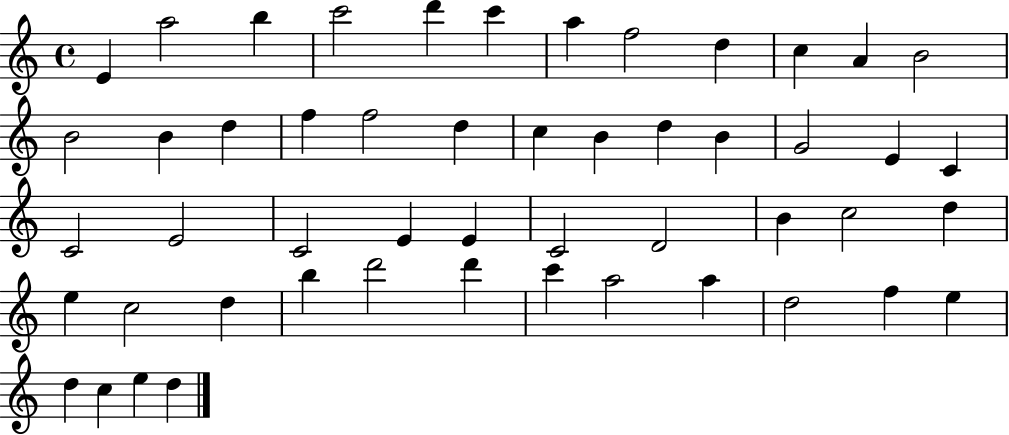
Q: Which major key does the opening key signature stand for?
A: C major